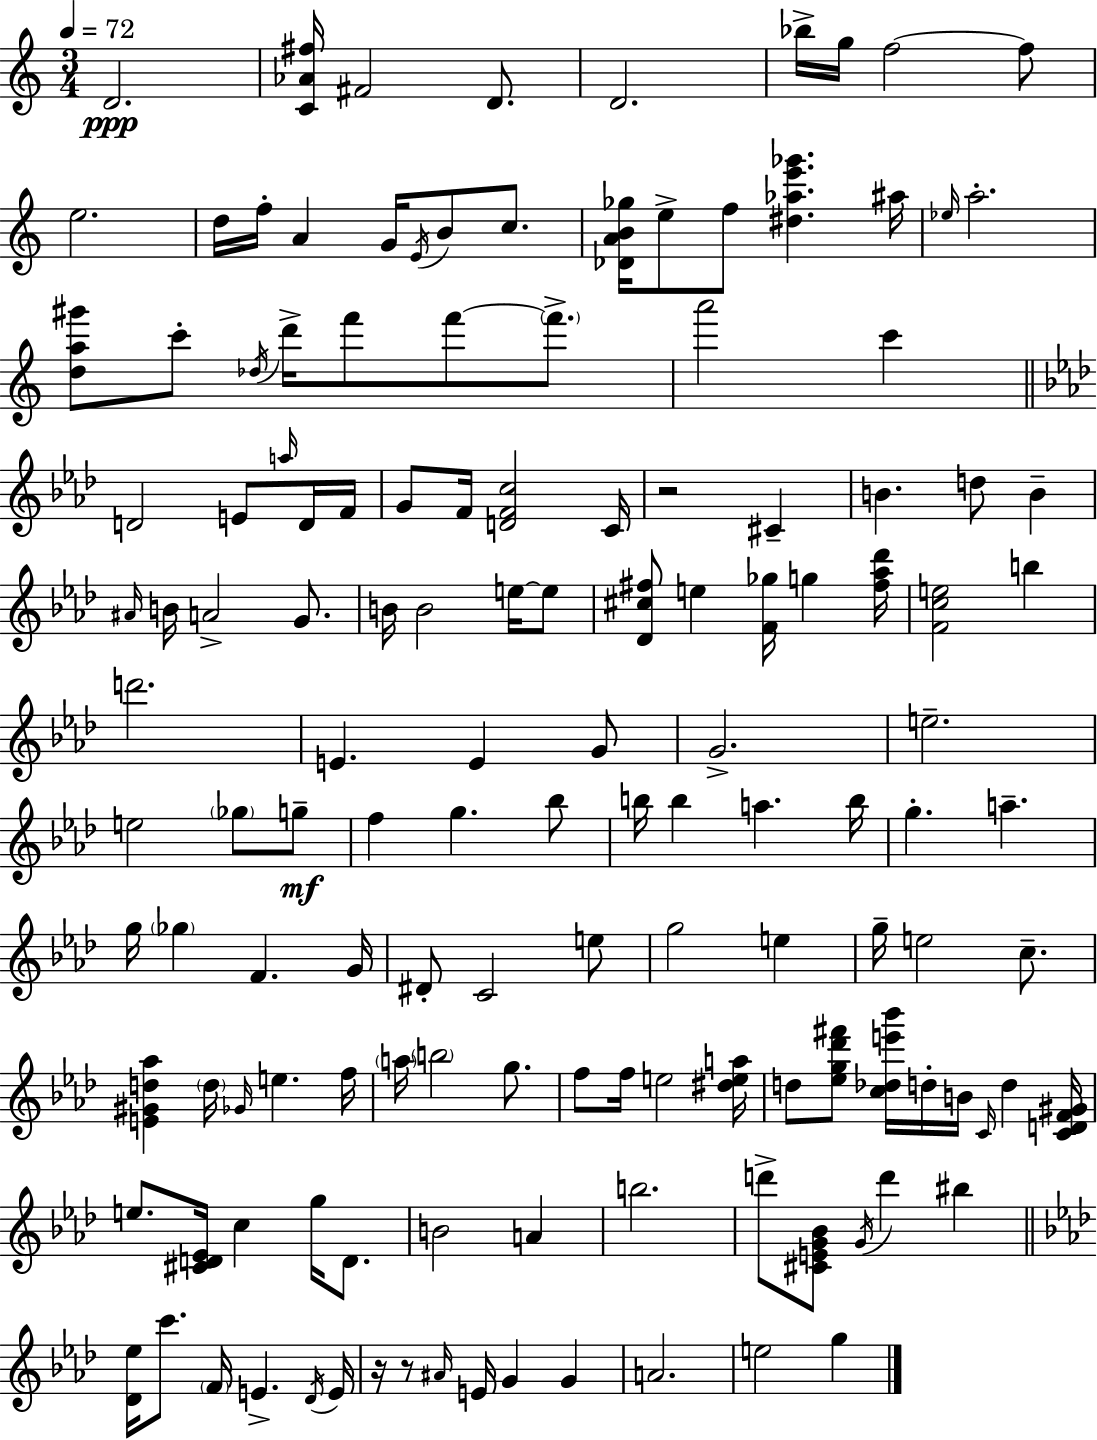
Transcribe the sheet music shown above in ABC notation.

X:1
T:
M:3/4
L:1/8
Q:1/4=72
K:C
!ppp!D6 | [C_A^f]/2 ^F4 D3/2 | D6 | !accent!_b/2 g/2 f4- f |
e6 | d/2 .f/2 A2 G/2 {/E/2} B c3/2 | [_DAB_g]/2 !accent!e f [^d_ae'_g']3 ^a/2 | {_e/2} .a6 |
[da^g'] .c' {/_d/2} !accent!=d'/2 f' f'- !accent!f'3/2 | a'4 c'2 ||
K:Ab
=D4 =E {=a/2} =D/2 F/2 | G F/2 [=DFc]4 C/2 | z4 !tenuto!^C2 | =B3 =d !tenuto!=B2 |
{^A/2} =B/2 !accent!=A4 G3/2 | =B/2 =B4 =e/2- =e | [D^c^f] =e2 [=F_g]/2 =g2 [^fad']/2 | [Fc=e]4 =b2 |
=d'6 | =E3 =E2 G | !accent!G6 | !tenuto!=e6 |
=e4 _g !mf!!tenuto!=g | f2 g3 b | =b/2 =b2 =a3 =b/2 | .g3 !tenuto!=a3 |
g/2 _g2 F3 =G/2 | .^D C4 =e | g4 =e2 | !tenuto!g/2 =e4 !tenuto!c3/2 |
[=E^G=da]2 =d/2 {_G/2} =e3 f/2 | =a/2 =b4 g3/2 | f f/2 =e4 [^d=e=a]/2 | =d [eg_d'^f'] [c_d=e'b']/2 .=d/2 =B/2 {C/2} =d2 [C=D=F^G]/2 |
=e3/2 [^C=D_E]/2 =c2 g/2 =D3/2 | =B4 =A2 | =b6 | !accent!=d' [^C=EGB] {/G/2} =d'2 ^b2 ||
K:Ab
[De]/2 c'3/2 F/2 !accent!=E3 {/D/2} =E/2 | z/2 z {^A/2} =E/2 G2 G2 | =A6 | =e4 g2 |]